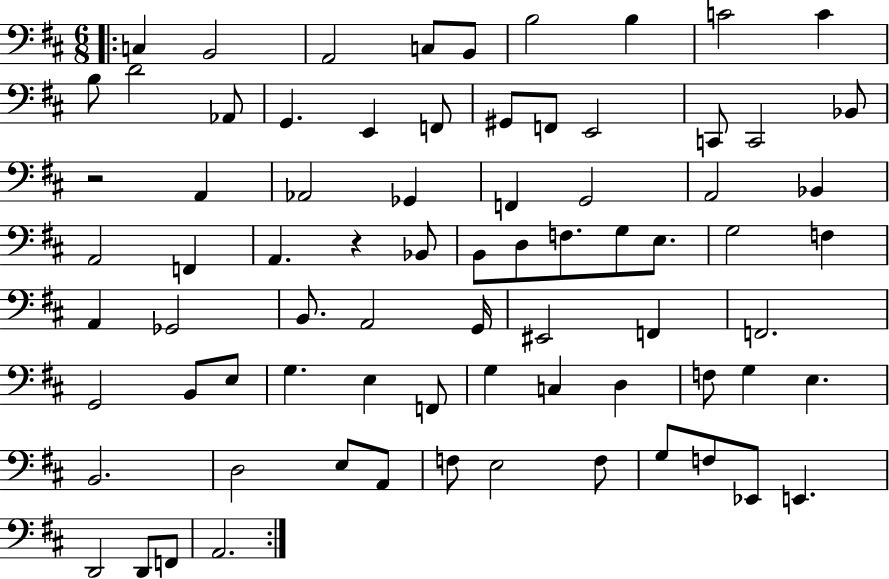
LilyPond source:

{
  \clef bass
  \numericTimeSignature
  \time 6/8
  \key d \major
  \repeat volta 2 { \bar ".|:" c4 b,2 | a,2 c8 b,8 | b2 b4 | c'2 c'4 | \break b8 d'2 aes,8 | g,4. e,4 f,8 | gis,8 f,8 e,2 | c,8 c,2 bes,8 | \break r2 a,4 | aes,2 ges,4 | f,4 g,2 | a,2 bes,4 | \break a,2 f,4 | a,4. r4 bes,8 | b,8 d8 f8. g8 e8. | g2 f4 | \break a,4 ges,2 | b,8. a,2 g,16 | eis,2 f,4 | f,2. | \break g,2 b,8 e8 | g4. e4 f,8 | g4 c4 d4 | f8 g4 e4. | \break b,2. | d2 e8 a,8 | f8 e2 f8 | g8 f8 ees,8 e,4. | \break d,2 d,8 f,8 | a,2. | }
}